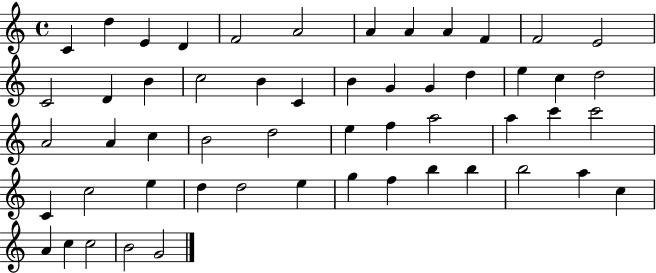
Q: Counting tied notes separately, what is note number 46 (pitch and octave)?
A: B5